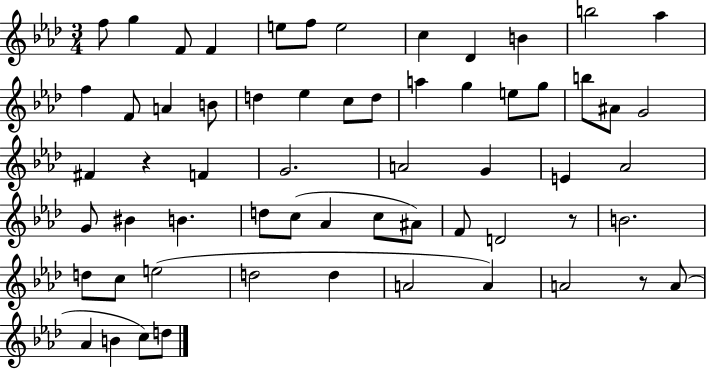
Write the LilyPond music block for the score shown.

{
  \clef treble
  \numericTimeSignature
  \time 3/4
  \key aes \major
  f''8 g''4 f'8 f'4 | e''8 f''8 e''2 | c''4 des'4 b'4 | b''2 aes''4 | \break f''4 f'8 a'4 b'8 | d''4 ees''4 c''8 d''8 | a''4 g''4 e''8 g''8 | b''8 ais'8 g'2 | \break fis'4 r4 f'4 | g'2. | a'2 g'4 | e'4 aes'2 | \break g'8 bis'4 b'4. | d''8 c''8( aes'4 c''8 ais'8) | f'8 d'2 r8 | b'2. | \break d''8 c''8 e''2( | d''2 d''4 | a'2 a'4) | a'2 r8 a'8( | \break aes'4 b'4 c''8) d''8 | \bar "|."
}